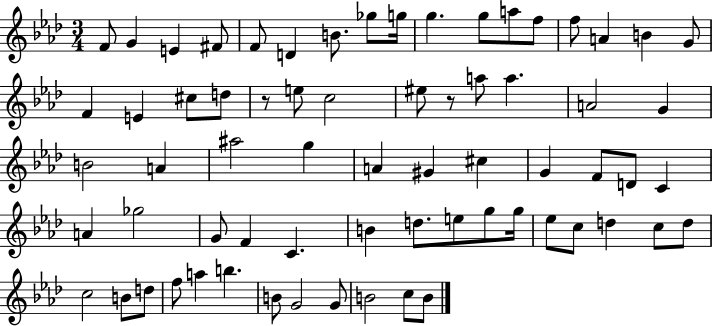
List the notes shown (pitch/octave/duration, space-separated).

F4/e G4/q E4/q F#4/e F4/e D4/q B4/e. Gb5/e G5/s G5/q. G5/e A5/e F5/e F5/e A4/q B4/q G4/e F4/q E4/q C#5/e D5/e R/e E5/e C5/h E#5/e R/e A5/e A5/q. A4/h G4/q B4/h A4/q A#5/h G5/q A4/q G#4/q C#5/q G4/q F4/e D4/e C4/q A4/q Gb5/h G4/e F4/q C4/q. B4/q D5/e. E5/e G5/e G5/s Eb5/e C5/e D5/q C5/e D5/e C5/h B4/e D5/e F5/e A5/q B5/q. B4/e G4/h G4/e B4/h C5/e B4/e